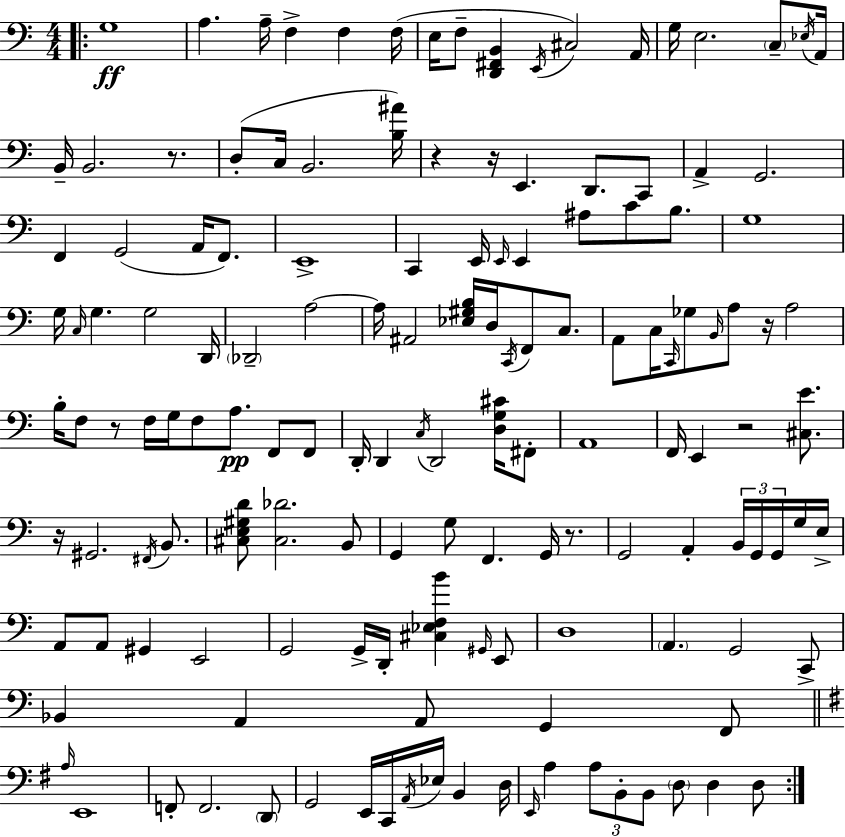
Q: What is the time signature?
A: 4/4